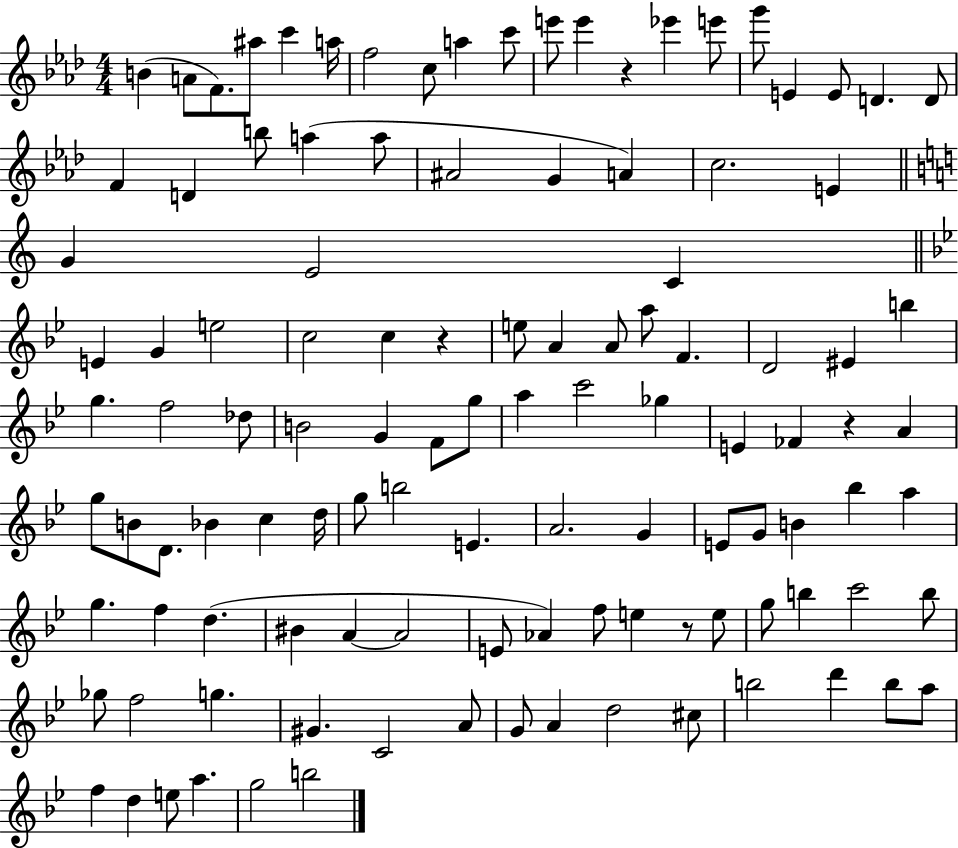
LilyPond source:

{
  \clef treble
  \numericTimeSignature
  \time 4/4
  \key aes \major
  b'4( a'8 f'8.) ais''8 c'''4 a''16 | f''2 c''8 a''4 c'''8 | e'''8 e'''4 r4 ees'''4 e'''8 | g'''8 e'4 e'8 d'4. d'8 | \break f'4 d'4 b''8 a''4( a''8 | ais'2 g'4 a'4) | c''2. e'4 | \bar "||" \break \key a \minor g'4 e'2 c'4 | \bar "||" \break \key bes \major e'4 g'4 e''2 | c''2 c''4 r4 | e''8 a'4 a'8 a''8 f'4. | d'2 eis'4 b''4 | \break g''4. f''2 des''8 | b'2 g'4 f'8 g''8 | a''4 c'''2 ges''4 | e'4 fes'4 r4 a'4 | \break g''8 b'8 d'8. bes'4 c''4 d''16 | g''8 b''2 e'4. | a'2. g'4 | e'8 g'8 b'4 bes''4 a''4 | \break g''4. f''4 d''4.( | bis'4 a'4~ a'2 | e'8 aes'4) f''8 e''4 r8 e''8 | g''8 b''4 c'''2 b''8 | \break ges''8 f''2 g''4. | gis'4. c'2 a'8 | g'8 a'4 d''2 cis''8 | b''2 d'''4 b''8 a''8 | \break f''4 d''4 e''8 a''4. | g''2 b''2 | \bar "|."
}